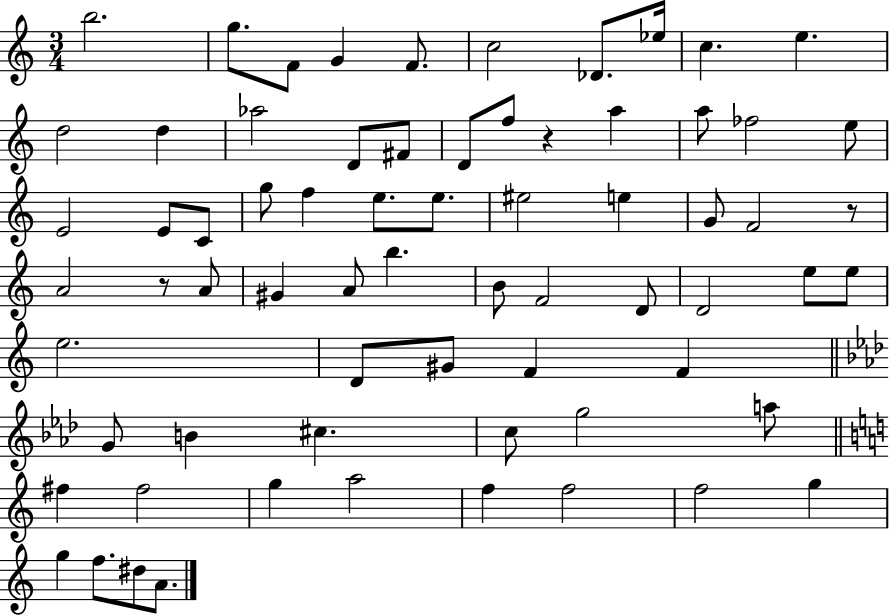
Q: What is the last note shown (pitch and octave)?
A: A4